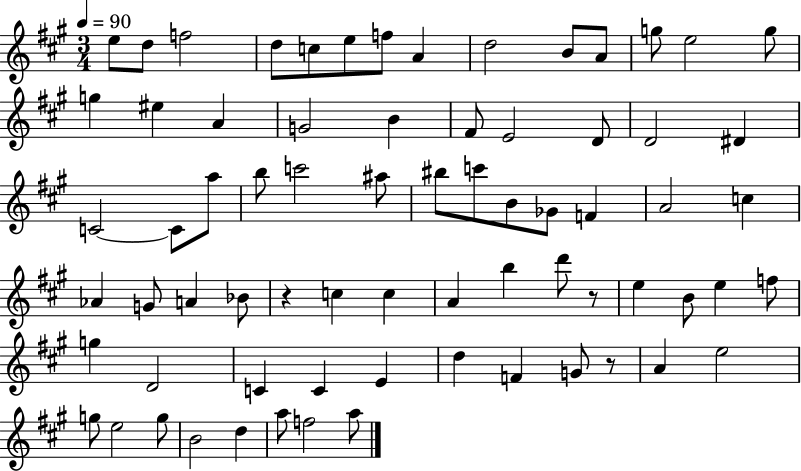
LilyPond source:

{
  \clef treble
  \numericTimeSignature
  \time 3/4
  \key a \major
  \tempo 4 = 90
  e''8 d''8 f''2 | d''8 c''8 e''8 f''8 a'4 | d''2 b'8 a'8 | g''8 e''2 g''8 | \break g''4 eis''4 a'4 | g'2 b'4 | fis'8 e'2 d'8 | d'2 dis'4 | \break c'2~ c'8 a''8 | b''8 c'''2 ais''8 | bis''8 c'''8 b'8 ges'8 f'4 | a'2 c''4 | \break aes'4 g'8 a'4 bes'8 | r4 c''4 c''4 | a'4 b''4 d'''8 r8 | e''4 b'8 e''4 f''8 | \break g''4 d'2 | c'4 c'4 e'4 | d''4 f'4 g'8 r8 | a'4 e''2 | \break g''8 e''2 g''8 | b'2 d''4 | a''8 f''2 a''8 | \bar "|."
}